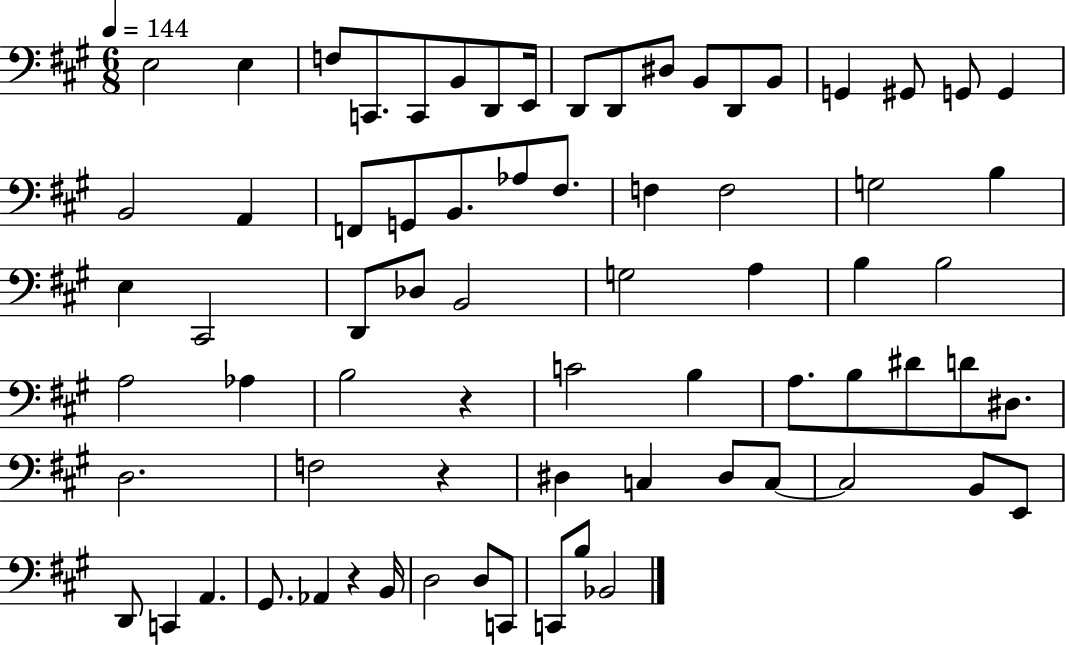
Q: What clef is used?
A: bass